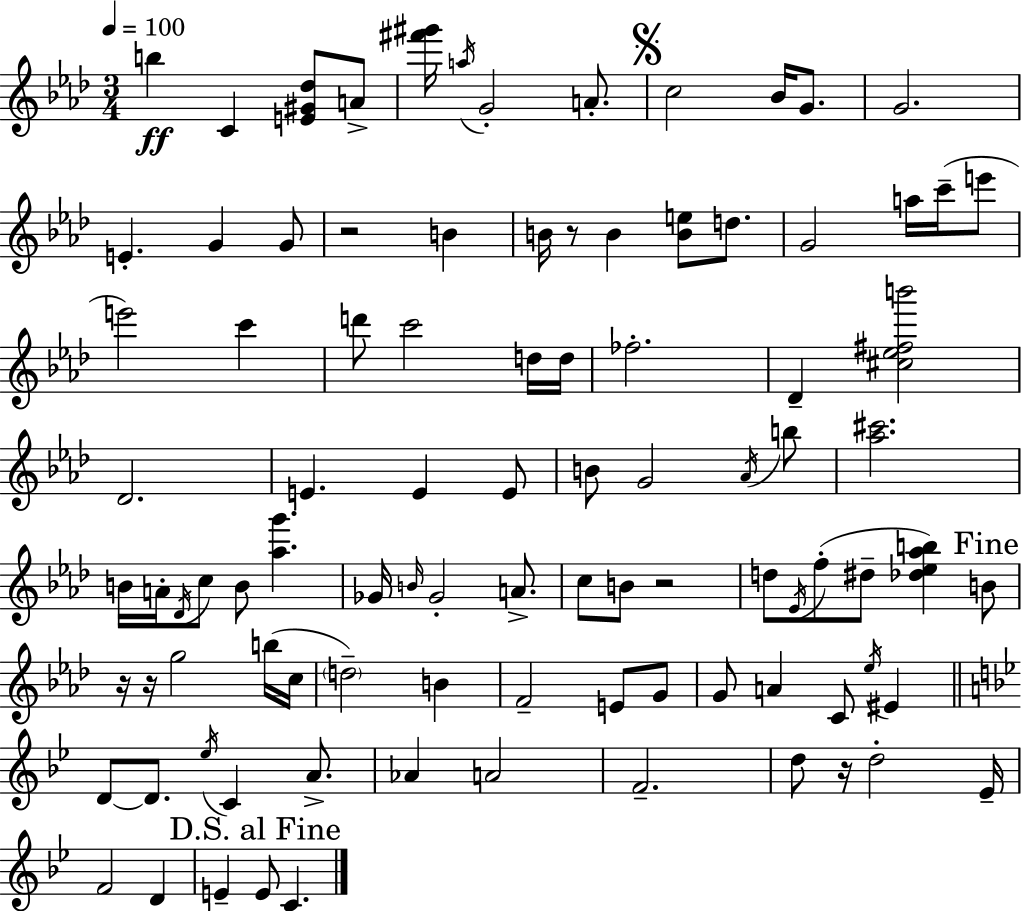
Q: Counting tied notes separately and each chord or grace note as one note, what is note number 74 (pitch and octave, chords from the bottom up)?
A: D4